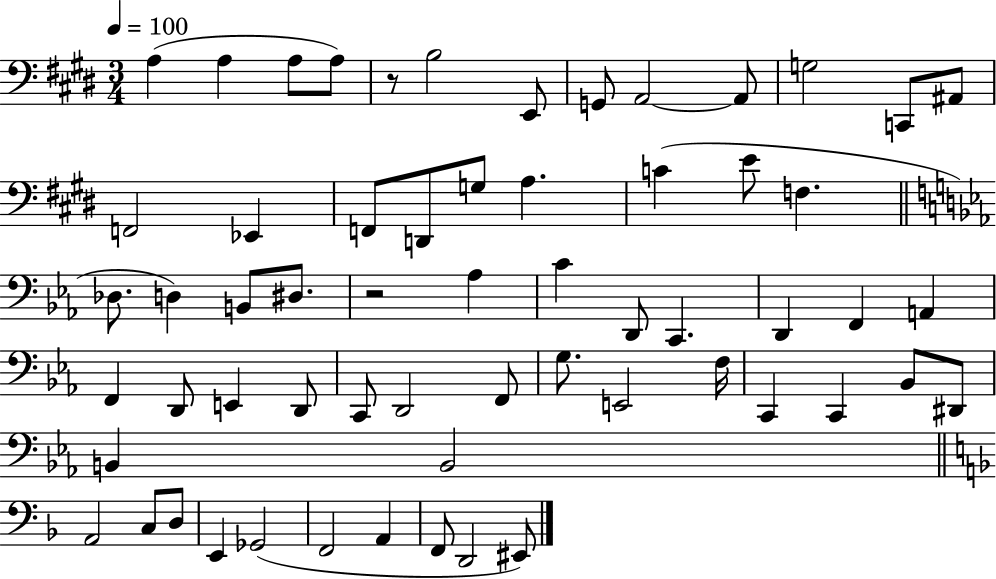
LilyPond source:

{
  \clef bass
  \numericTimeSignature
  \time 3/4
  \key e \major
  \tempo 4 = 100
  a4( a4 a8 a8) | r8 b2 e,8 | g,8 a,2~ a,8 | g2 c,8 ais,8 | \break f,2 ees,4 | f,8 d,8 g8 a4. | c'4( e'8 f4. | \bar "||" \break \key ees \major des8. d4) b,8 dis8. | r2 aes4 | c'4 d,8 c,4. | d,4 f,4 a,4 | \break f,4 d,8 e,4 d,8 | c,8 d,2 f,8 | g8. e,2 f16 | c,4 c,4 bes,8 dis,8 | \break b,4 b,2 | \bar "||" \break \key f \major a,2 c8 d8 | e,4 ges,2( | f,2 a,4 | f,8 d,2 eis,8) | \break \bar "|."
}